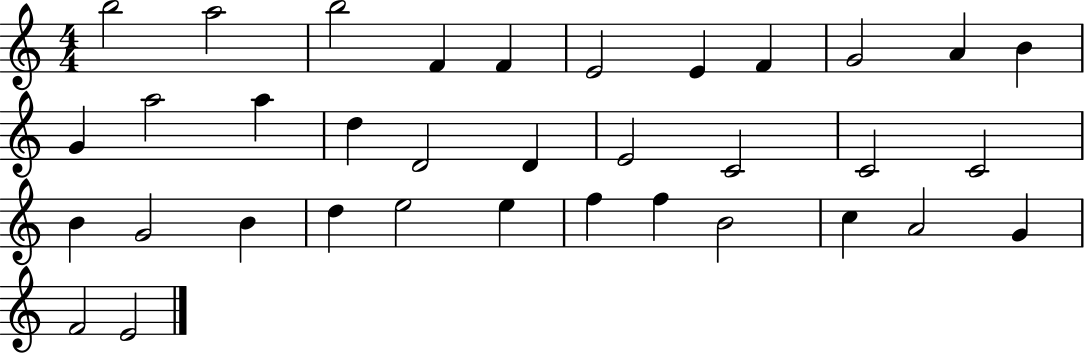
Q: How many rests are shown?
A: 0